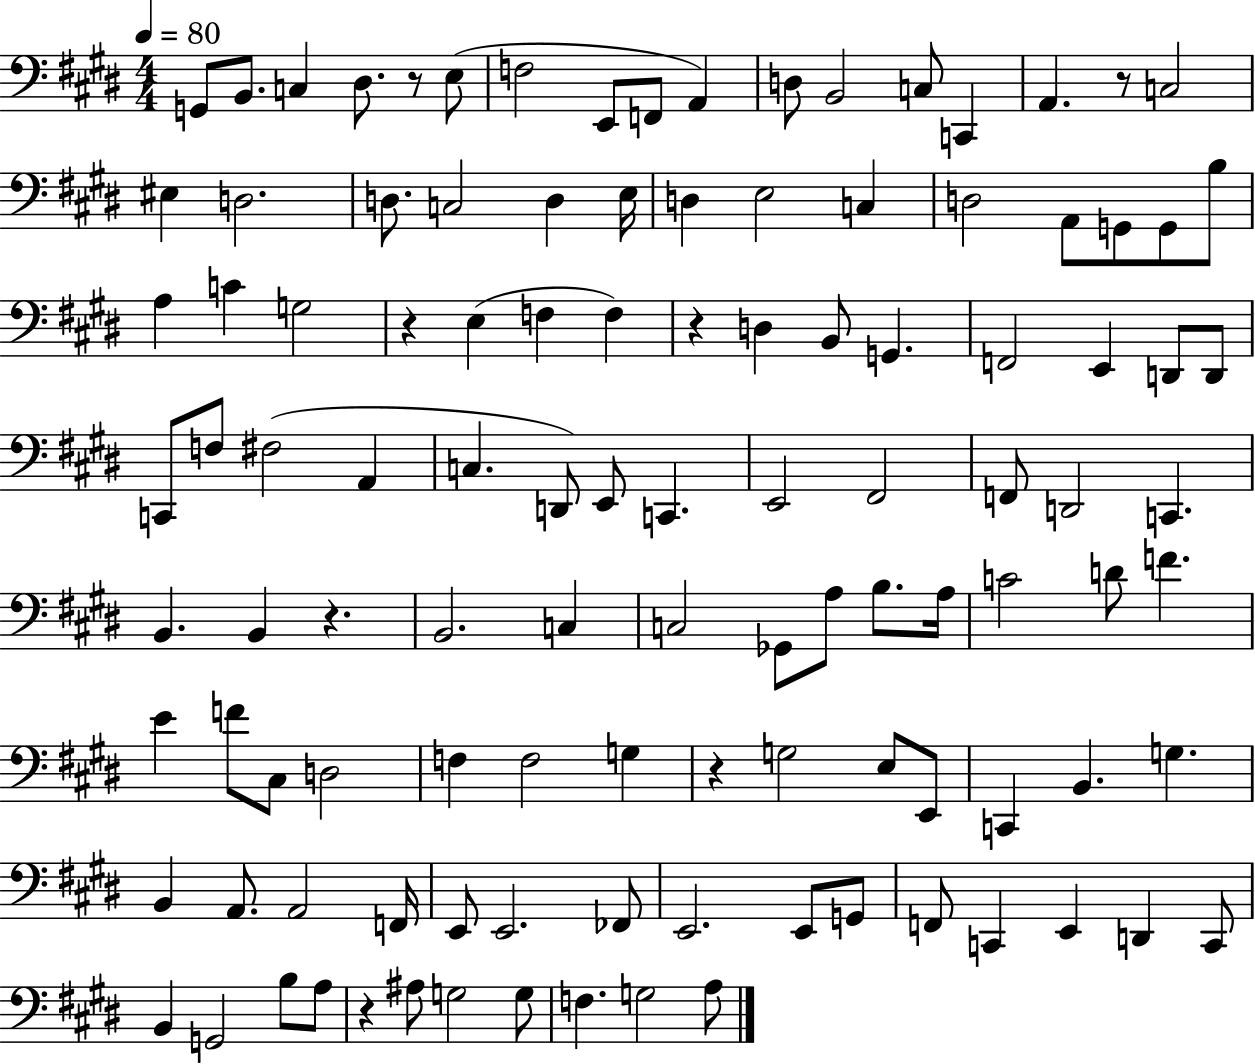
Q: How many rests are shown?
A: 7